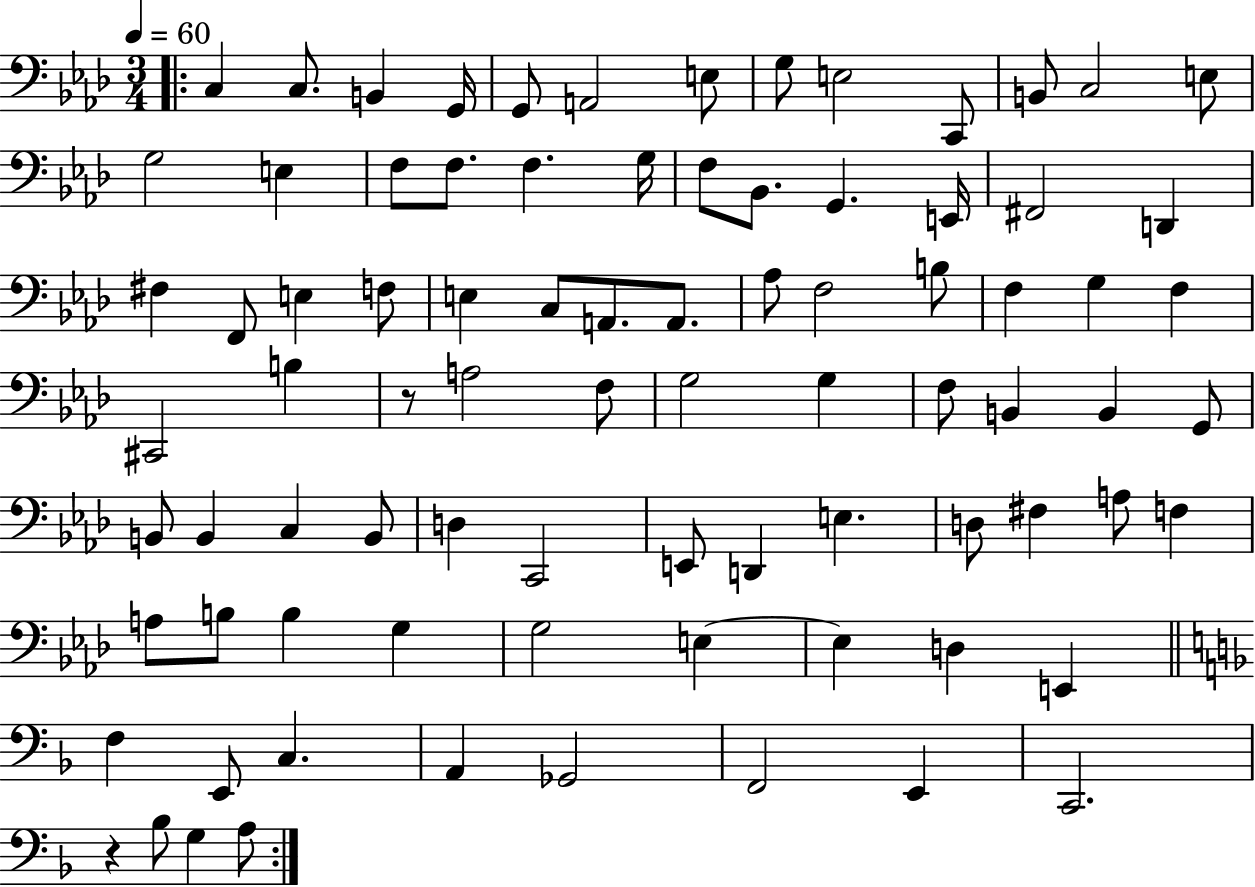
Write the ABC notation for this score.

X:1
T:
M:3/4
L:1/8
Q:1/4=60
K:Ab clef=bass
|: C,2 C,3/2 =B,,2 G,,/2 | G,, =A,,4 =E, | G, =E,4 C,, | =B,, C,4 =E, |
G,4 =E,2 | F, F,3/2 F,3 G,/2 | F, B,,3/2 G,,3 =E,,/2 | ^F,,4 =D,,2 |
^F,2 =F,, =E,2 =F, | =E,2 C, =A,,3/2 =A,,3/2 | A, F,4 =B, | F,2 G,2 F,2 |
^C,,4 =B,2 | z =A,4 F, | G,4 G,2 | F, =B,,2 =B,,2 G,, |
=B,, =B,,2 C,2 =B,, | =D,2 C,,4 | =E,, =D,,2 =E,3 | =D, ^F,2 =A, =F,2 |
=A, =B, =B,2 G,2 | G,4 =E,2- | =E,2 =D,2 =E,,2 ||
K:F clef=bass
F,2 E,, C,3 | A,,2 _G,,4 | F,,4 E,,2 | C,,6 |
z2 B, G,2 A, :|